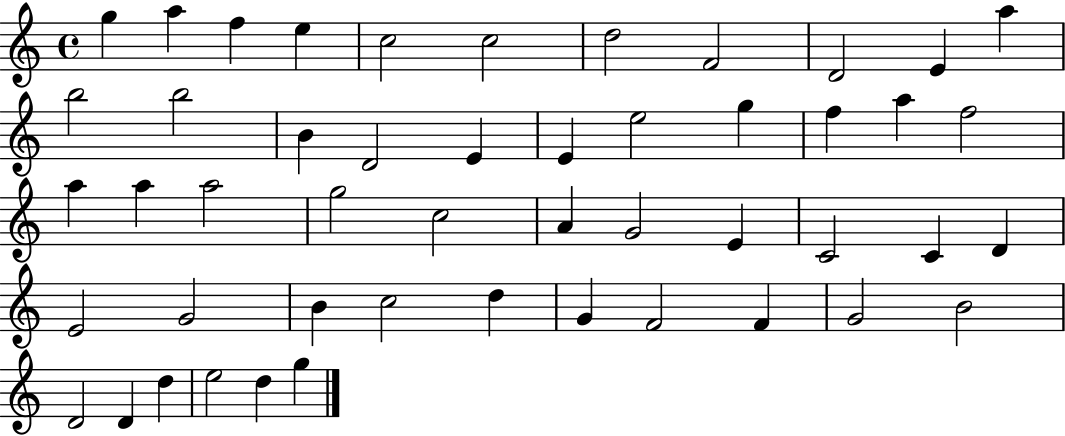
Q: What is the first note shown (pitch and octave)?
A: G5